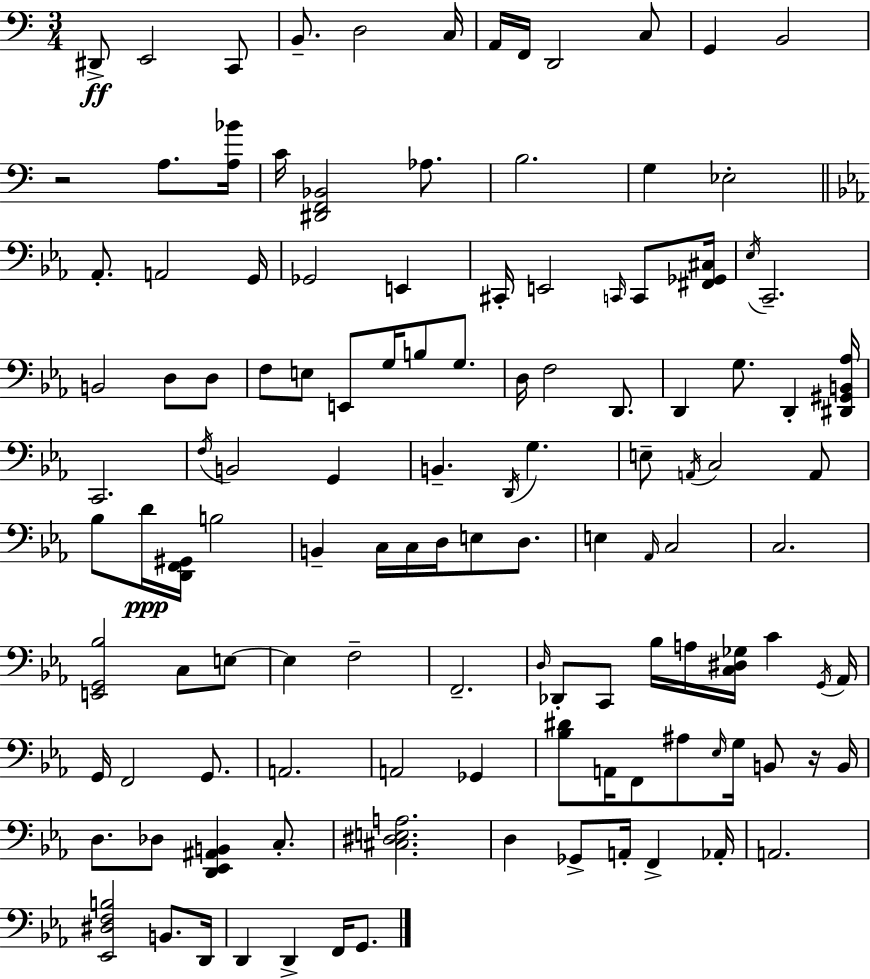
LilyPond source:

{
  \clef bass
  \numericTimeSignature
  \time 3/4
  \key a \minor
  dis,8->\ff e,2 c,8 | b,8.-- d2 c16 | a,16 f,16 d,2 c8 | g,4 b,2 | \break r2 a8. <a bes'>16 | c'16 <dis, f, bes,>2 aes8. | b2. | g4 ees2-. | \break \bar "||" \break \key ees \major aes,8.-. a,2 g,16 | ges,2 e,4 | cis,16-. e,2 \grace { c,16 } c,8 <fis, ges, cis>16 | \acciaccatura { ees16 } c,2.-- | \break b,2 d8 d8 | f8 e8 e,8 g16 b8 g8. | d16 f2 d,8. | d,4 g8. d,4-. <dis, gis, b, aes>16 | \break c,2. | \acciaccatura { f16 } b,2 g,4 | b,4.-- \acciaccatura { d,16 } g4. | e8-- \acciaccatura { a,16 } c2 a,8 | \break bes8 d'16\ppp <d, f, gis,>16 b2 | b,4-- c16 c16 d16 e8 d8. | e4 \grace { aes,16 } c2 | c2. | \break <e, g, bes>2 c8 e8~ | e4 f2-- | f,2.-- | \grace { d16 } des,8-. c,8 bes16 a16 <c dis ges>16 c'4 \acciaccatura { g,16 } aes,16 | \break g,16 f,2 g,8. | a,2. | a,2 ges,4 | <bes dis'>8 a,16 f,8 ais8 \grace { ees16 } g16 b,8 r16 b,16 | \break d8. des8 <d, ees, ais, b,>4 c8.-. | <cis dis e a>2. | d4 ges,8-> a,16-. f,4-> aes,16-. | a,2. | \break <ees, dis f b>2 b,8. d,16 | d,4 d,4-> f,16 g,8. | \bar "|."
}